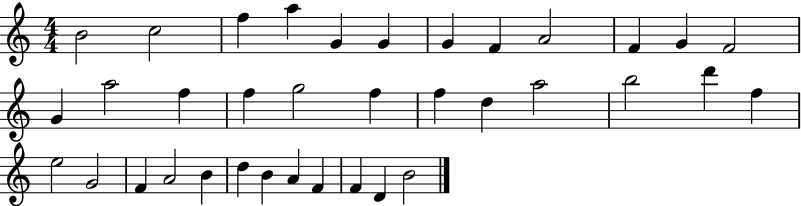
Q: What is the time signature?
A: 4/4